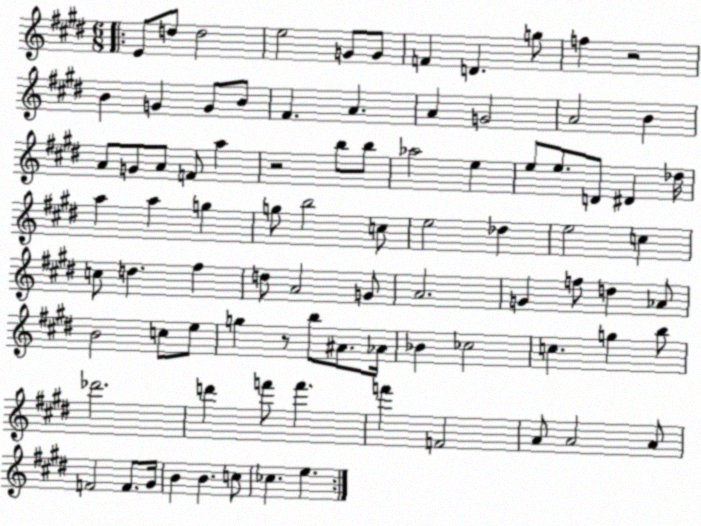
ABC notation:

X:1
T:
M:6/8
L:1/8
K:E
|: E =d =d4 | e4 =G =G | =F2 =D3 =g | =f2 z4 |
B2 =G2 =G B | F3 A3 | A2 =G4 | A4 B2 |
A =G A =F a2 | z4 b b | _a4 e2 | e e3/2 =D ^D2 _d/2 |
a2 a2 =g2 | =g b4 =c | e4 _d2 | e4 =c2 |
=c =d3 f2 | =d A4 =G | A6 | =G2 =f =d2 _A |
B4 =c e | =g2 z b ^A3/2 _A/2 | _B2 _c4 | =c3 =g2 b |
_d'6 | =d'2 =f' =f'3 | =f'2 =F4 | A A4 A |
=F4 =F3/2 G/2 | B2 B3 =c | _c3 e3 :|